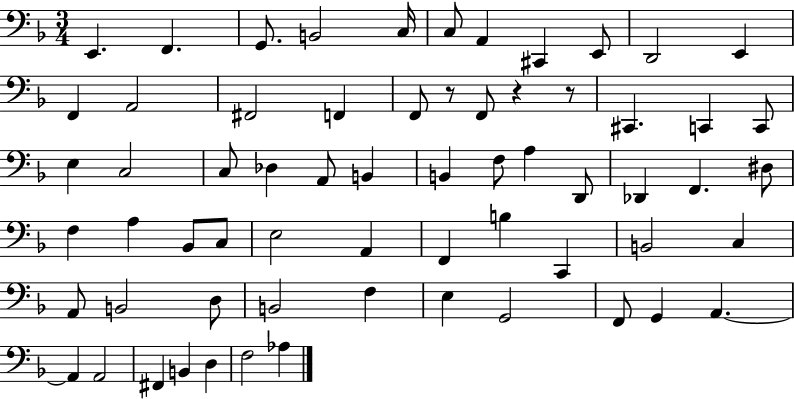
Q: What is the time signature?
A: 3/4